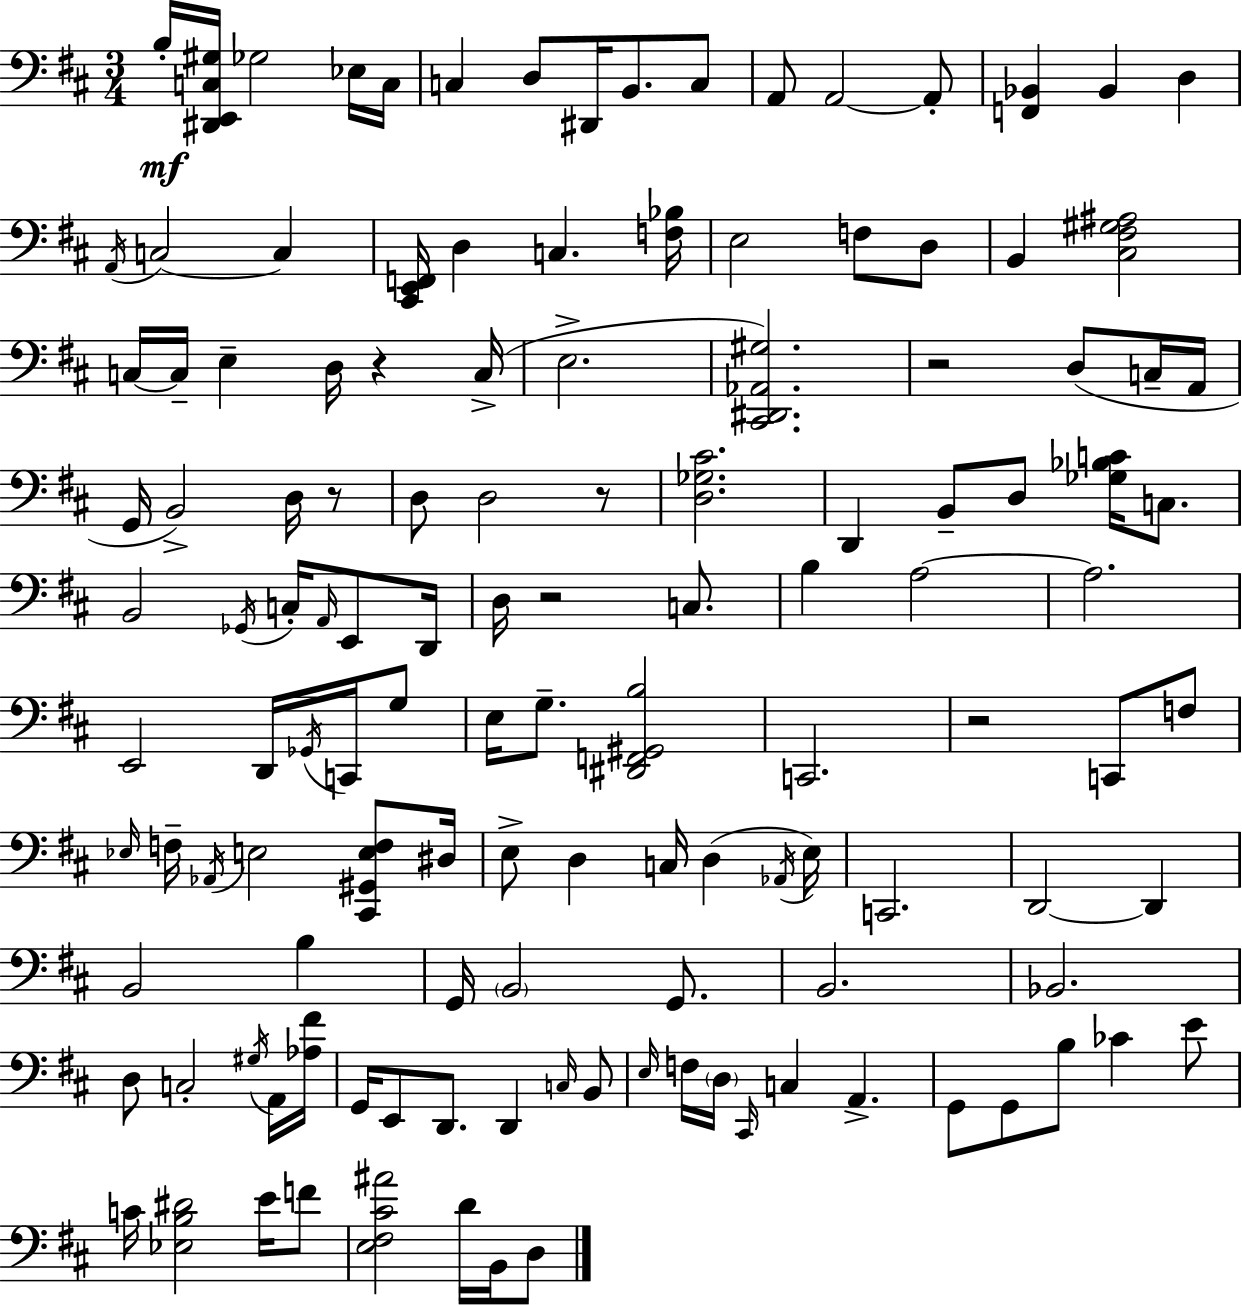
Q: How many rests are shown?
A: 6